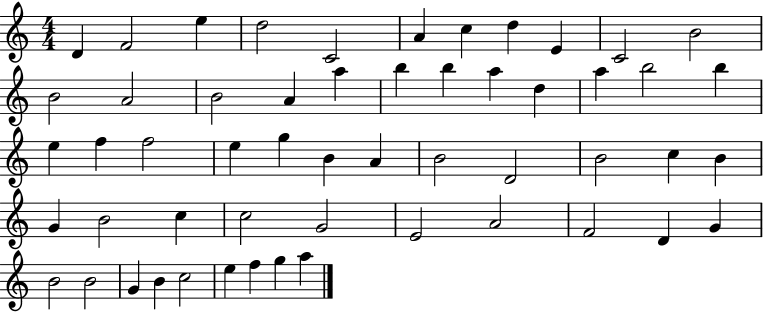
{
  \clef treble
  \numericTimeSignature
  \time 4/4
  \key c \major
  d'4 f'2 e''4 | d''2 c'2 | a'4 c''4 d''4 e'4 | c'2 b'2 | \break b'2 a'2 | b'2 a'4 a''4 | b''4 b''4 a''4 d''4 | a''4 b''2 b''4 | \break e''4 f''4 f''2 | e''4 g''4 b'4 a'4 | b'2 d'2 | b'2 c''4 b'4 | \break g'4 b'2 c''4 | c''2 g'2 | e'2 a'2 | f'2 d'4 g'4 | \break b'2 b'2 | g'4 b'4 c''2 | e''4 f''4 g''4 a''4 | \bar "|."
}